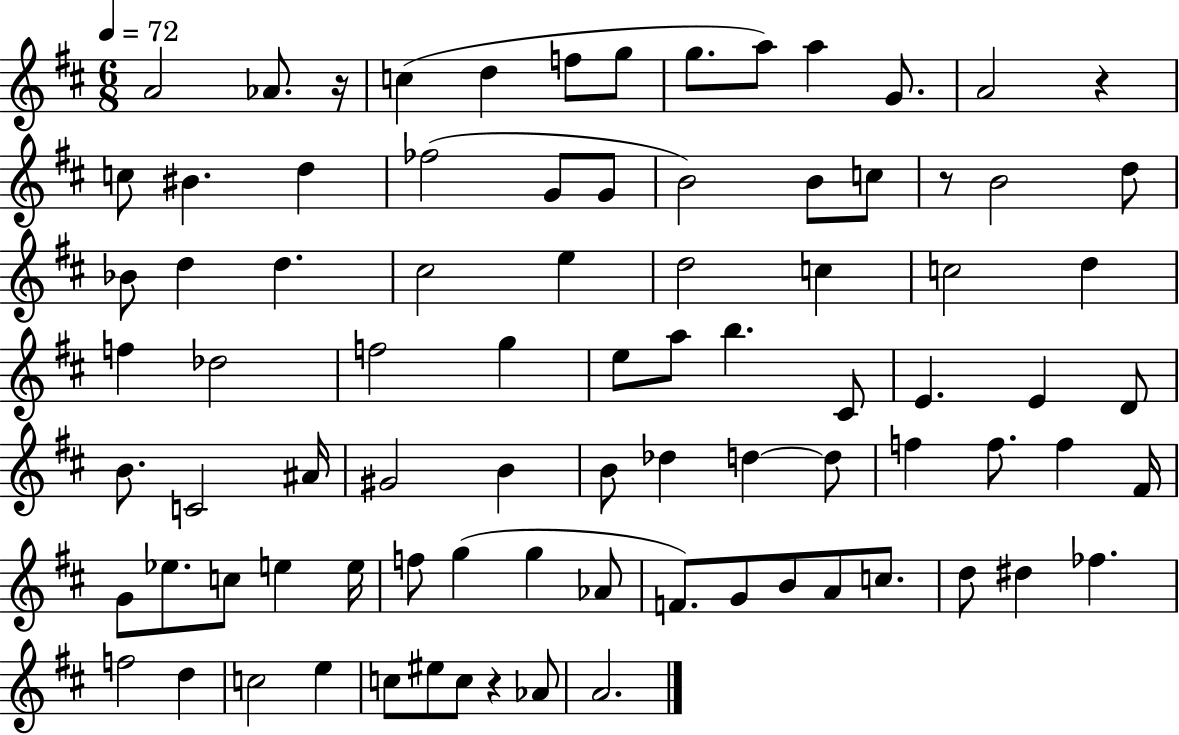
X:1
T:
M:6/8
L:1/8
Q:1/4=72
K:D
A4 _A3/2 z/2 | (=c2 d2 =f g | g3/2 a) a2 G3/2 | A4 z2 |
=c ^B3 d2 | (_f4 G G | B4) B =c | z B4 d |
_B d2 d3 | c4 e2 | d4 =c2 | =c4 d2 |
=f2 _d4 | =f4 g2 | e a b3 C | E3 E2 D |
B3/2 =C4 ^A/2 | ^G4 B2 | B _d2 =d2- =d | =f2 =f3/2 =f2 ^F/2 |
G _e3/2 =c =e2 =e/2 | =f (g2 g2 _A | =F3/2) G B A =c3/2 | d ^d2 _f3 |
=f4 d2 | =c4 e2 | =c ^e =c z2 _A | A6 |]